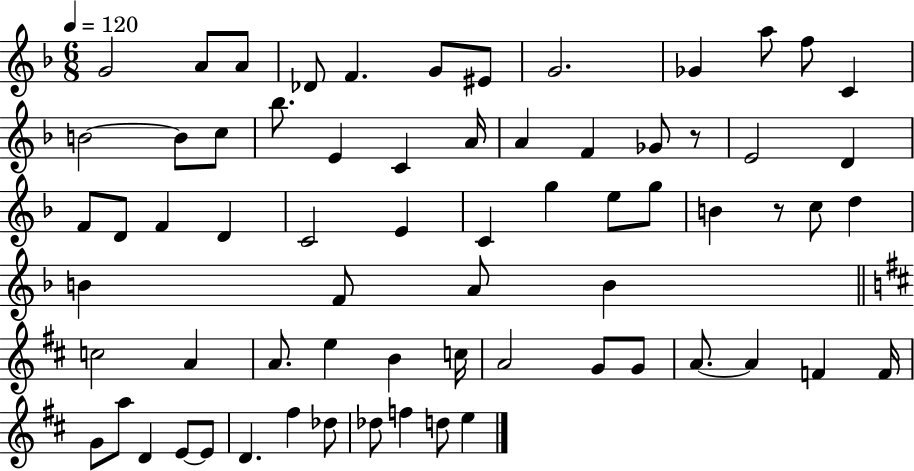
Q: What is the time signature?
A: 6/8